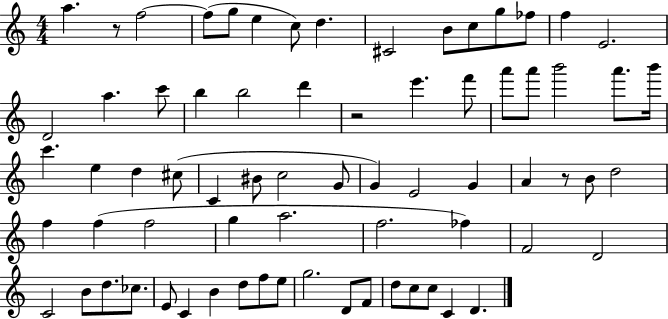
A5/q. R/e F5/h F5/e G5/e E5/q C5/e D5/q. C#4/h B4/e C5/e G5/e Fb5/e F5/q E4/h. D4/h A5/q. C6/e B5/q B5/h D6/q R/h E6/q. F6/e A6/e A6/e B6/h A6/e. B6/s C6/q. E5/q D5/q C#5/e C4/q B#4/e C5/h G4/e G4/q E4/h G4/q A4/q R/e B4/e D5/h F5/q F5/q F5/h G5/q A5/h. F5/h. Fb5/q F4/h D4/h C4/h B4/e D5/e. Cb5/e. E4/e C4/q B4/q D5/e F5/e E5/e G5/h. D4/e F4/e D5/e C5/e C5/e C4/q D4/q.